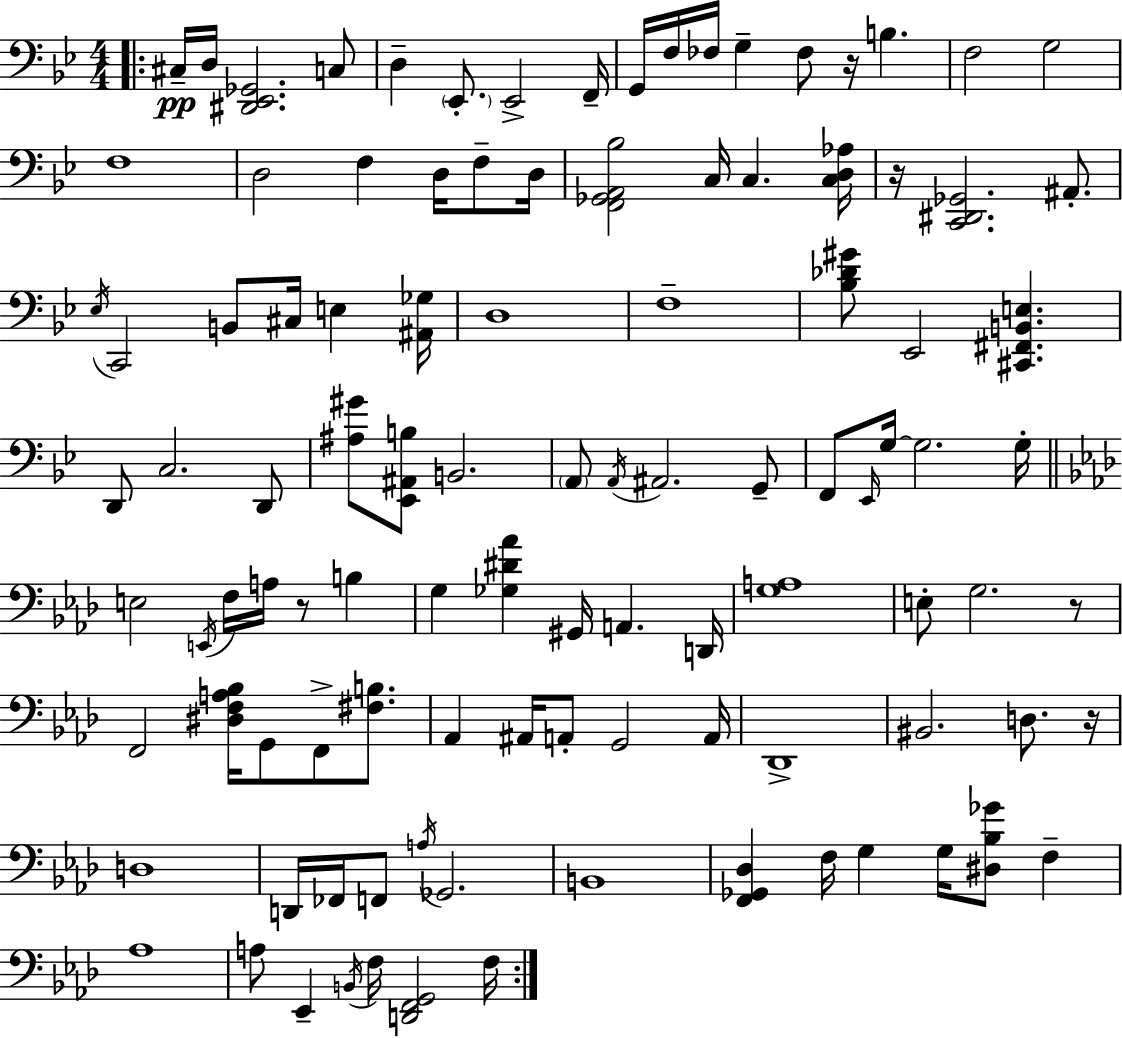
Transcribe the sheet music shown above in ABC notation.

X:1
T:
M:4/4
L:1/8
K:Bb clef=bass
|: !pp!!tenuto!^C,/2 D,/2 [^D,,E,,_G,,]6 =C, | !tenuto!D,2 .E,,3/2 !accent!E,,4 !tenuto!F,,/2 | G,,/2 F,/2 _F,/2 !tenuto!G,2 _F, z/2 =B,3 | F,4 G,4 |
F,8 | D,4 F,2 D,/2 !tenuto!F, D,/2 | [F,,_G,,A,,B,]4 C,/2 C,3 [C,D,_A,]/2 | z/2 [C,,^D,,_G,,]6 .^A,,3/2 |
{/E,/2} C,,4 =B,, ^C,/2 =E,2 [^A,,_G,]/2 | D,8 | !tenuto!F,8 | [B,_D^G] E,,4 [^C,,^F,,=B,,=E,]3 |
D,, C,6 D,, | [^A,^G] [E,,^A,,=B,] =B,,6 | A,, {/A,,/2} ^A,,6 !tenuto!G,, | F,, {E,,/2} G,/2- G,6 .G,/2 ||
K:Ab clef=bass
=E,4 {/=E,,/2} F,/2 =A,/2 z =B,2 | G,2 [_G,^DA]2 ^G,,/2 =A,,3 =D,,/2 | [G,=A,]8 | .=E, G,6 z |
F,,4 [^D,F,=A,B,]/2 G,, !accent!F,, [^F,=B,]3/2 | A,,2 ^A,,/2 .=A,, G,,4 =A,,/2 | !accent!D,,8 | ^B,,6 =D,3/2 z/2 |
=D,8 | =D,,/2 _F,,/2 =F,, {/=A,/2} _G,,6 | =B,,8 | [F,,_G,,D,]2 F,/2 =G,2 =G,/2 [^D,B,_G] !tenuto!F,2 |
A,8 | =A, !tenuto!E,,2 {/=B,,/2} F,/2 [=D,,F,,G,,]4 F,/2 :|